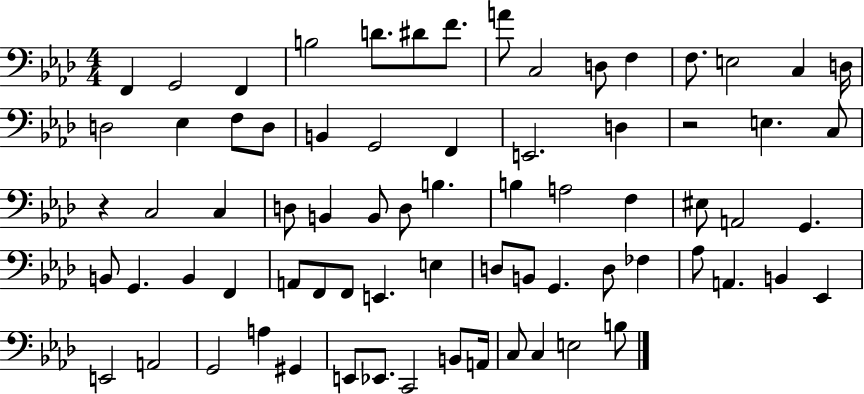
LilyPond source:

{
  \clef bass
  \numericTimeSignature
  \time 4/4
  \key aes \major
  f,4 g,2 f,4 | b2 d'8. dis'8 f'8. | a'8 c2 d8 f4 | f8. e2 c4 d16 | \break d2 ees4 f8 d8 | b,4 g,2 f,4 | e,2. d4 | r2 e4. c8 | \break r4 c2 c4 | d8 b,4 b,8 d8 b4. | b4 a2 f4 | eis8 a,2 g,4. | \break b,8 g,4. b,4 f,4 | a,8 f,8 f,8 e,4. e4 | d8 b,8 g,4. d8 fes4 | aes8 a,4. b,4 ees,4 | \break e,2 a,2 | g,2 a4 gis,4 | e,8 ees,8. c,2 b,8 a,16 | c8 c4 e2 b8 | \break \bar "|."
}